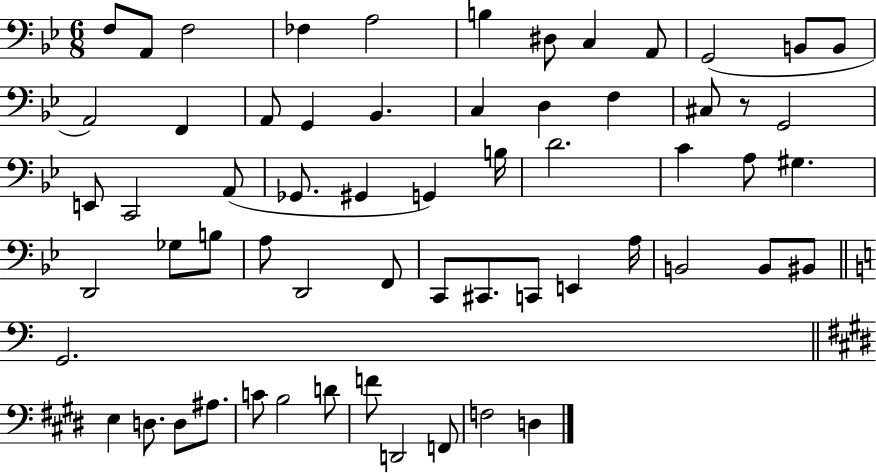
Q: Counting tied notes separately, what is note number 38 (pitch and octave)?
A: D2